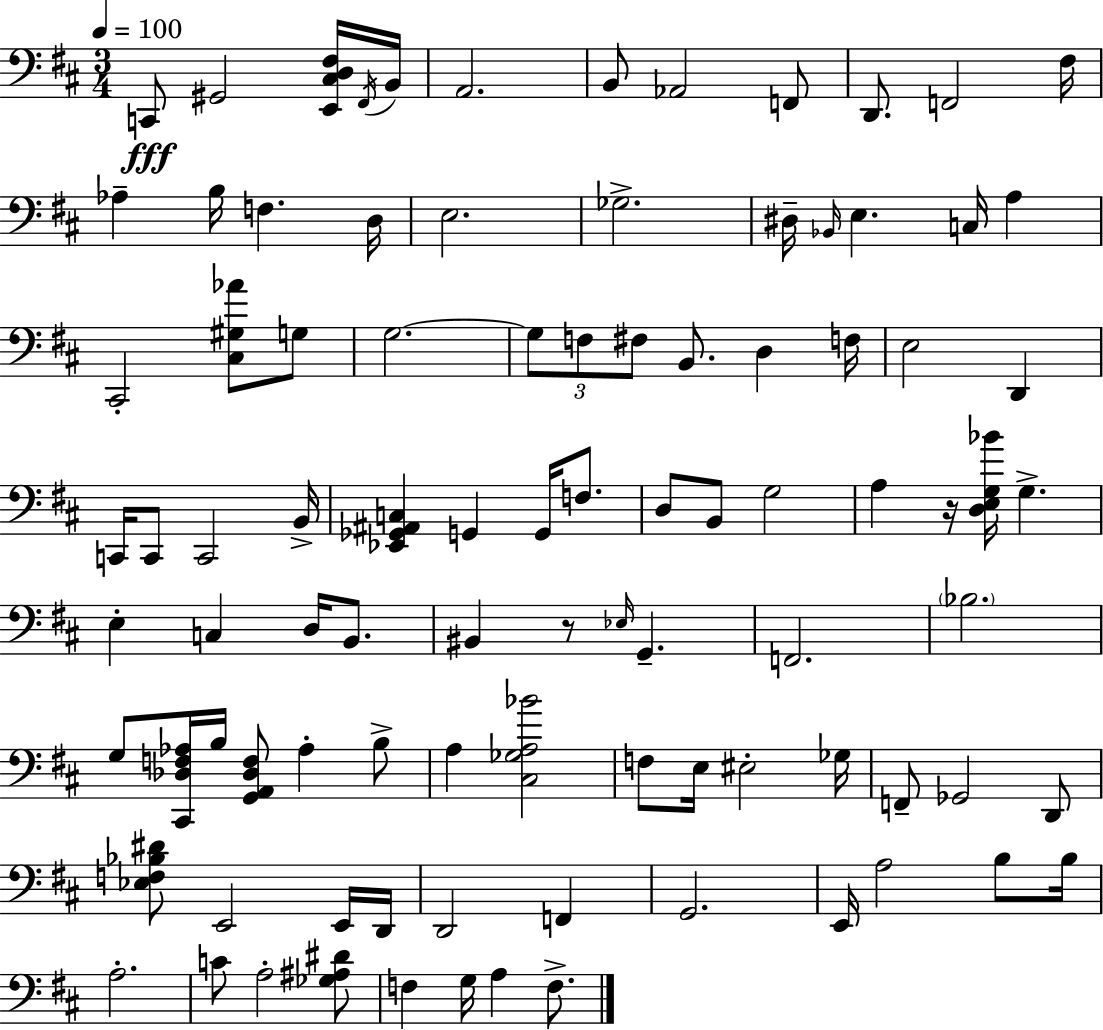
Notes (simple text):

C2/e G#2/h [E2,C#3,D3,F#3]/s {F#2/s} B2/s A2/h. B2/e Ab2/h F2/e D2/e. F2/h F#3/s Ab3/q B3/s F3/q. D3/s E3/h. Gb3/h. D#3/s {Bb2/s} E3/q. C3/s A3/q C#2/h [C#3,G#3,Ab4]/e G3/e G3/h. 3(G3/e F3/e F#3/e) B2/e. D3/q F3/s E3/h D2/q C2/s C2/e C2/h B2/s [Eb2,Gb2,A#2,C3]/q G2/q G2/s F3/e. D3/e B2/e G3/h A3/q R/s [D3,E3,G3,Bb4]/s G3/q. E3/q C3/q D3/s B2/e. B#2/q R/e {Eb3/s} G2/q. F2/h. Bb3/h. G3/e [C#2,Db3,F3,Ab3]/s B3/s [G2,A2,Db3,F3]/e Ab3/q B3/e A3/q [C#3,Gb3,A3,Bb4]/h F3/e E3/s E#3/h Gb3/s F2/e Gb2/h D2/e [Eb3,F3,Bb3,D#4]/e E2/h E2/s D2/s D2/h F2/q G2/h. E2/s A3/h B3/e B3/s A3/h. C4/e A3/h [Gb3,A#3,D#4]/e F3/q G3/s A3/q F3/e.